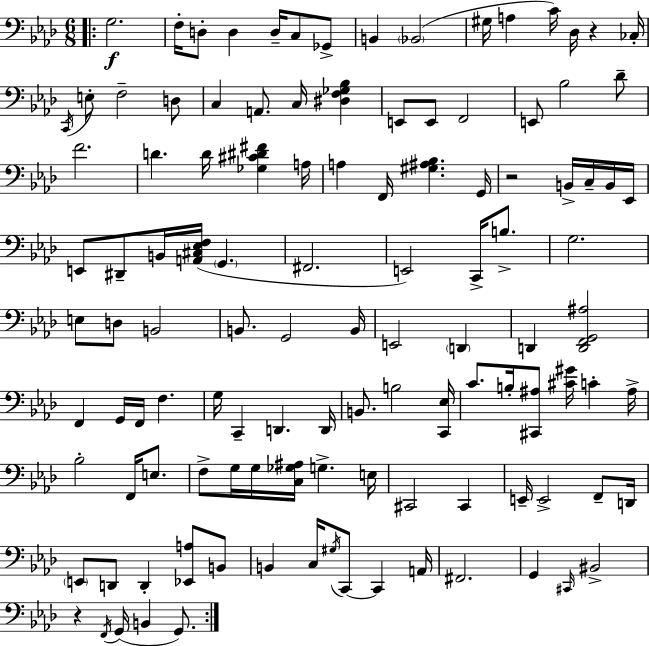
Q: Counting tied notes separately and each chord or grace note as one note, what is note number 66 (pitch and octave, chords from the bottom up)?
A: G3